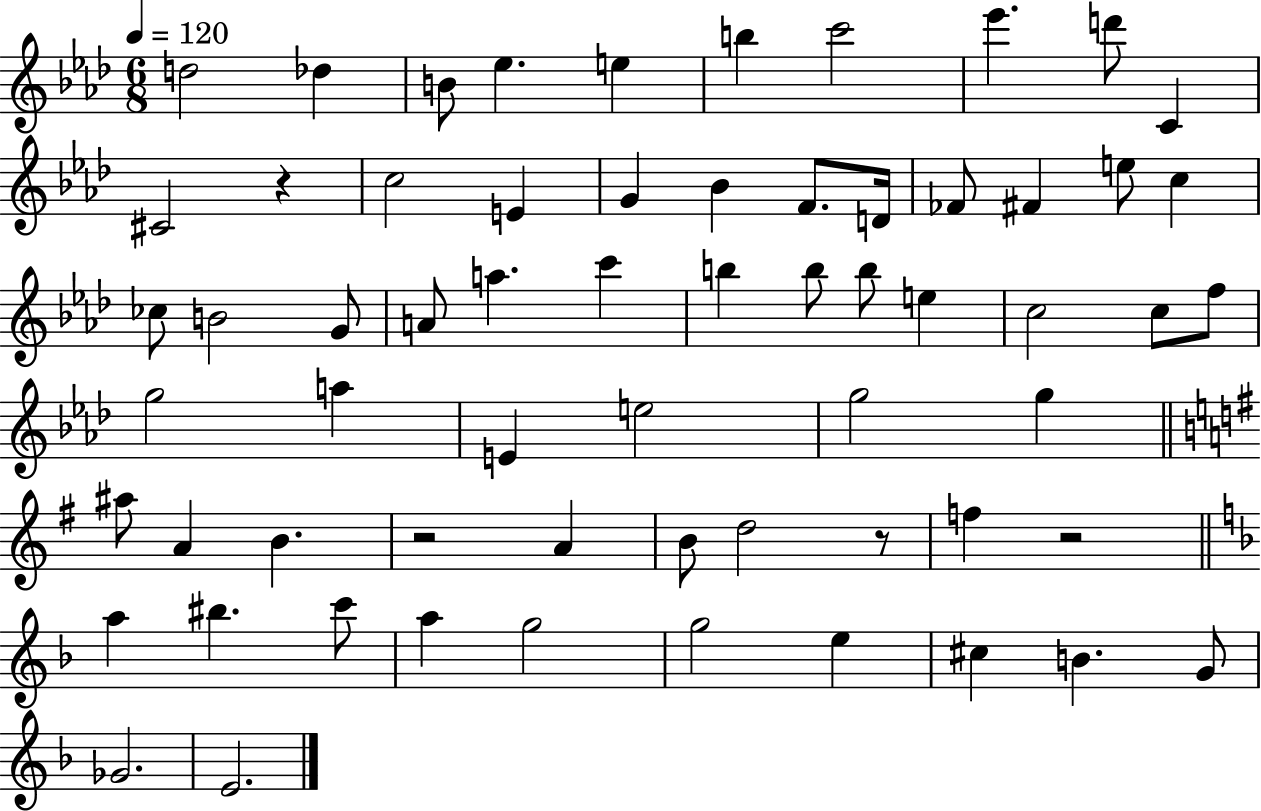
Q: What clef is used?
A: treble